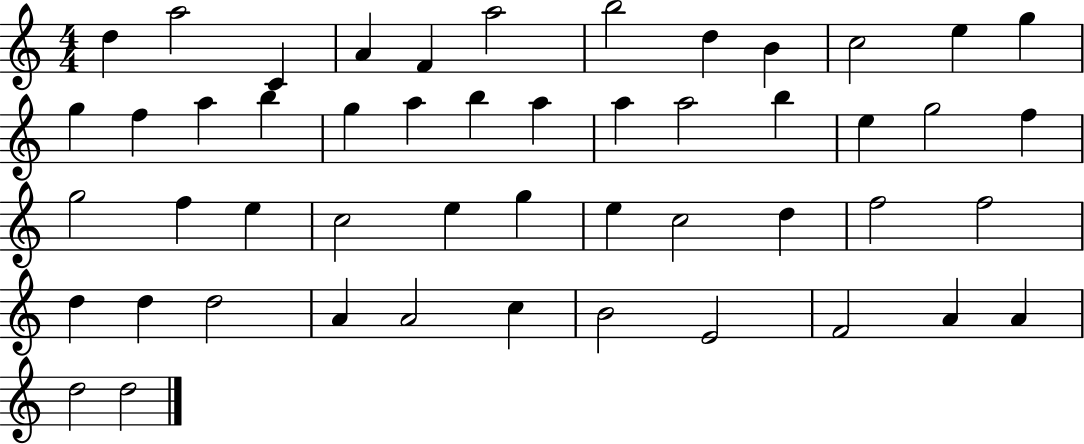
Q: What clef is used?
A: treble